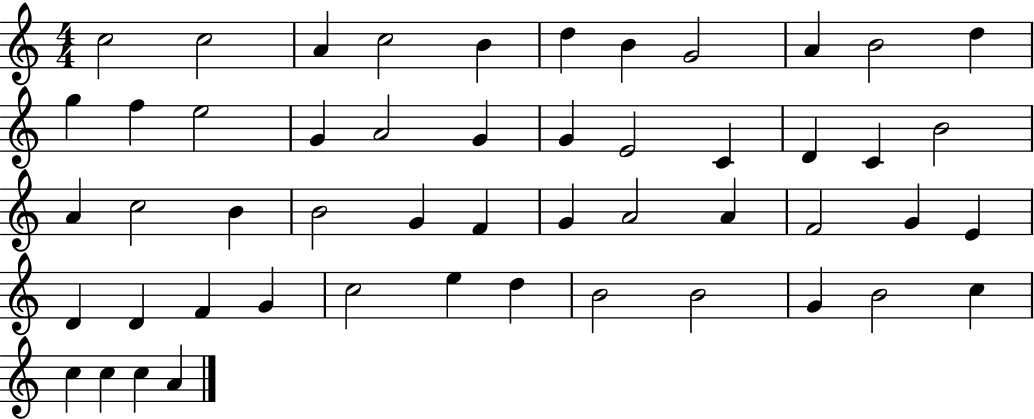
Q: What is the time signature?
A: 4/4